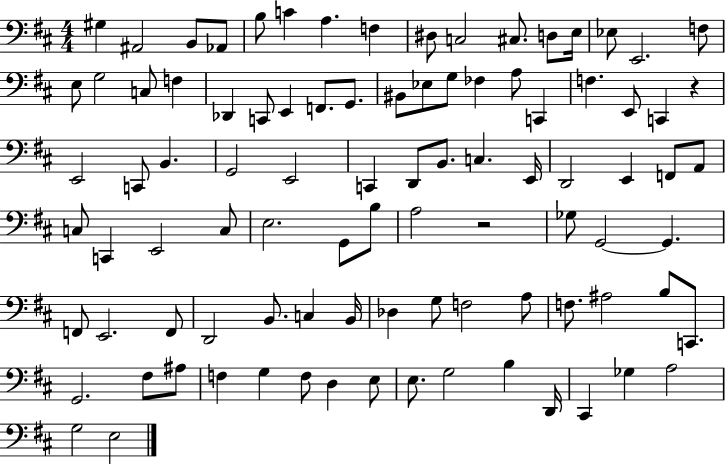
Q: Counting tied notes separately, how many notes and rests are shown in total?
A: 93